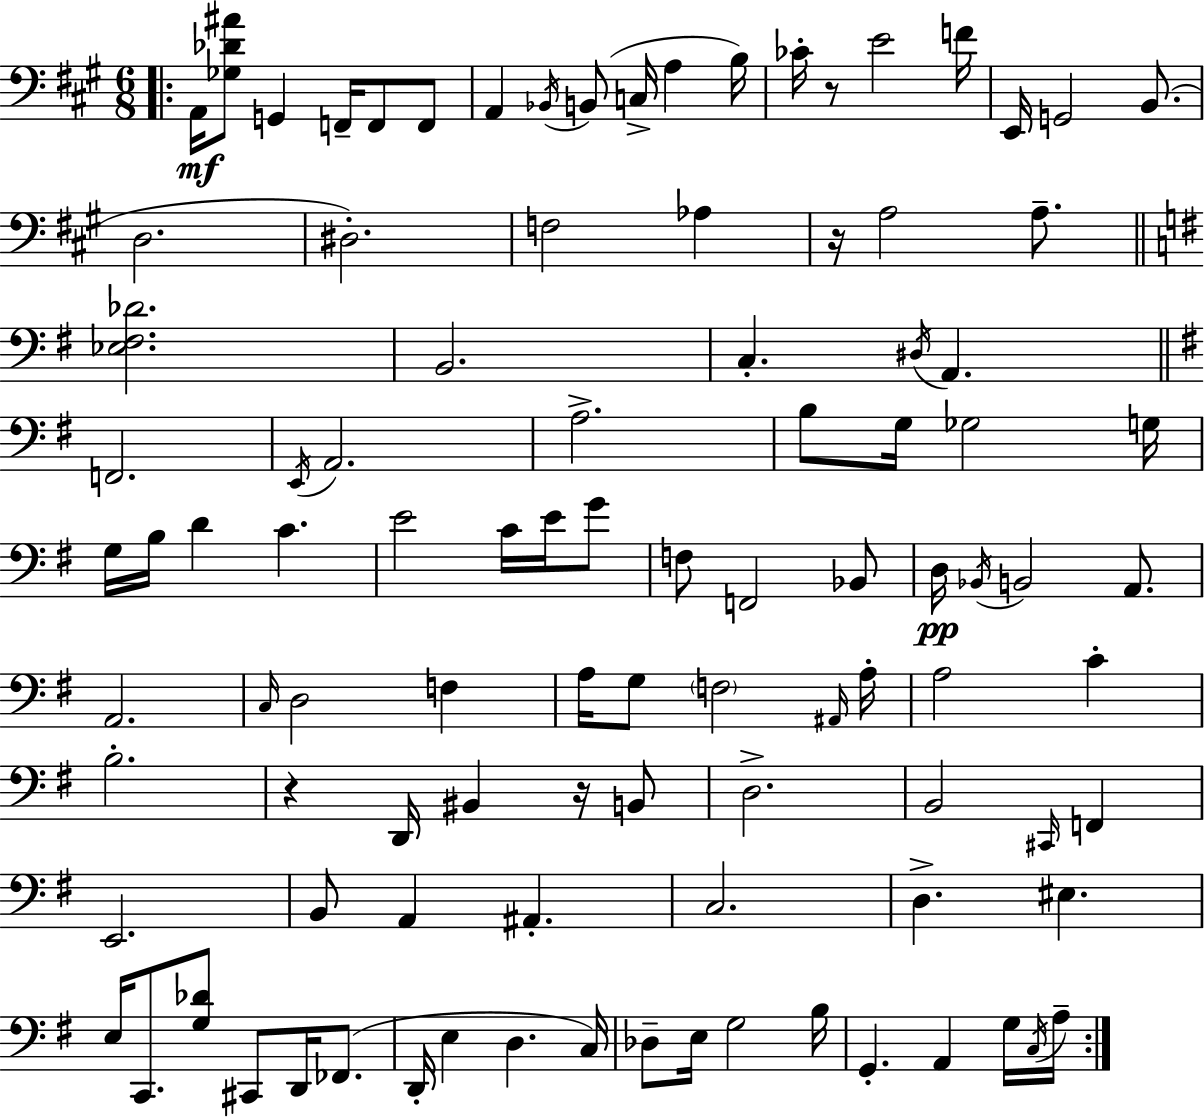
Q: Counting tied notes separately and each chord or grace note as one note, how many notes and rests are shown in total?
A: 101